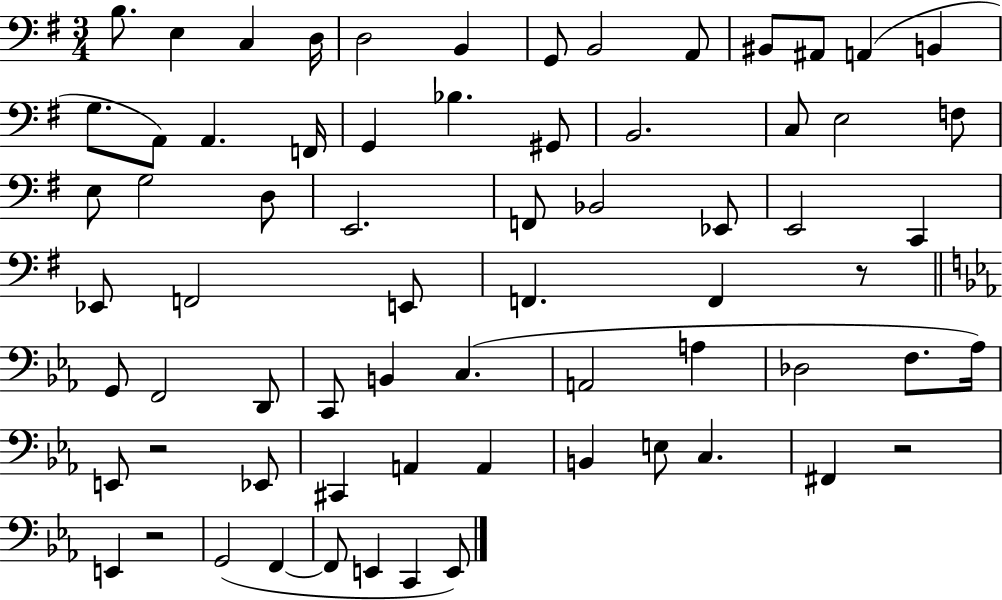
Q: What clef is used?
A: bass